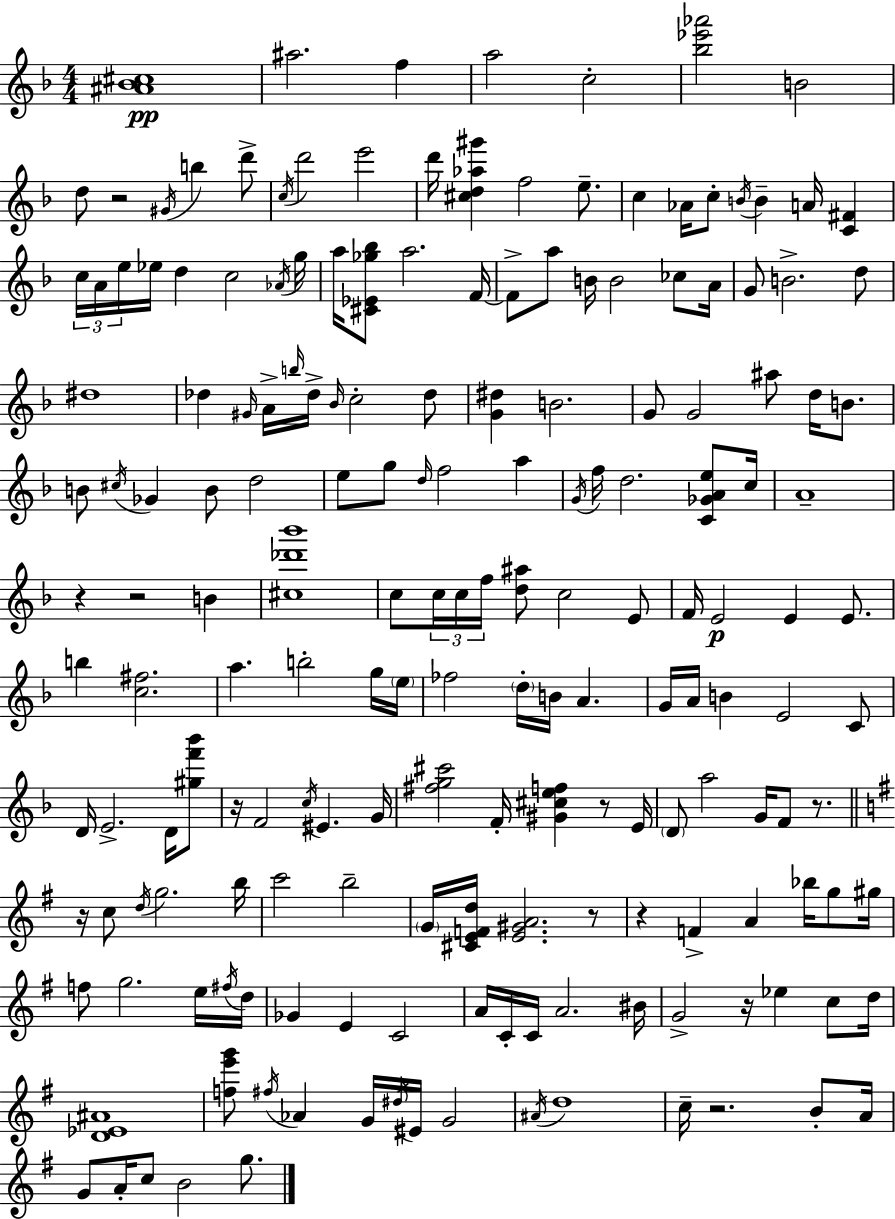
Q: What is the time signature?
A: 4/4